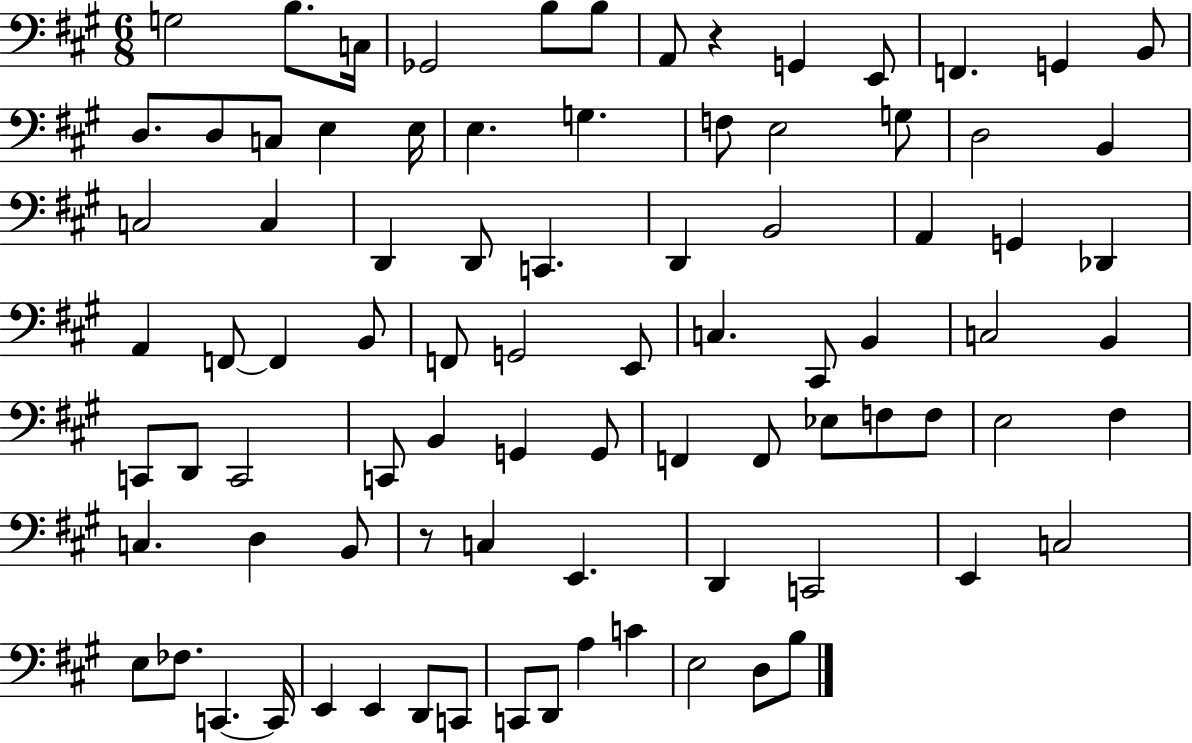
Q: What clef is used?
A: bass